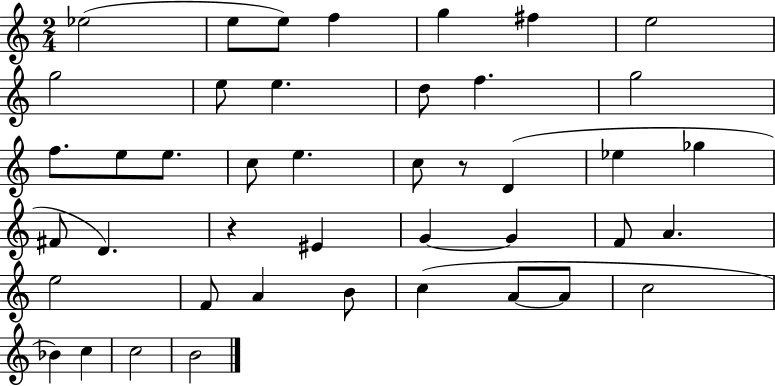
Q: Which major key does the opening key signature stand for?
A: C major